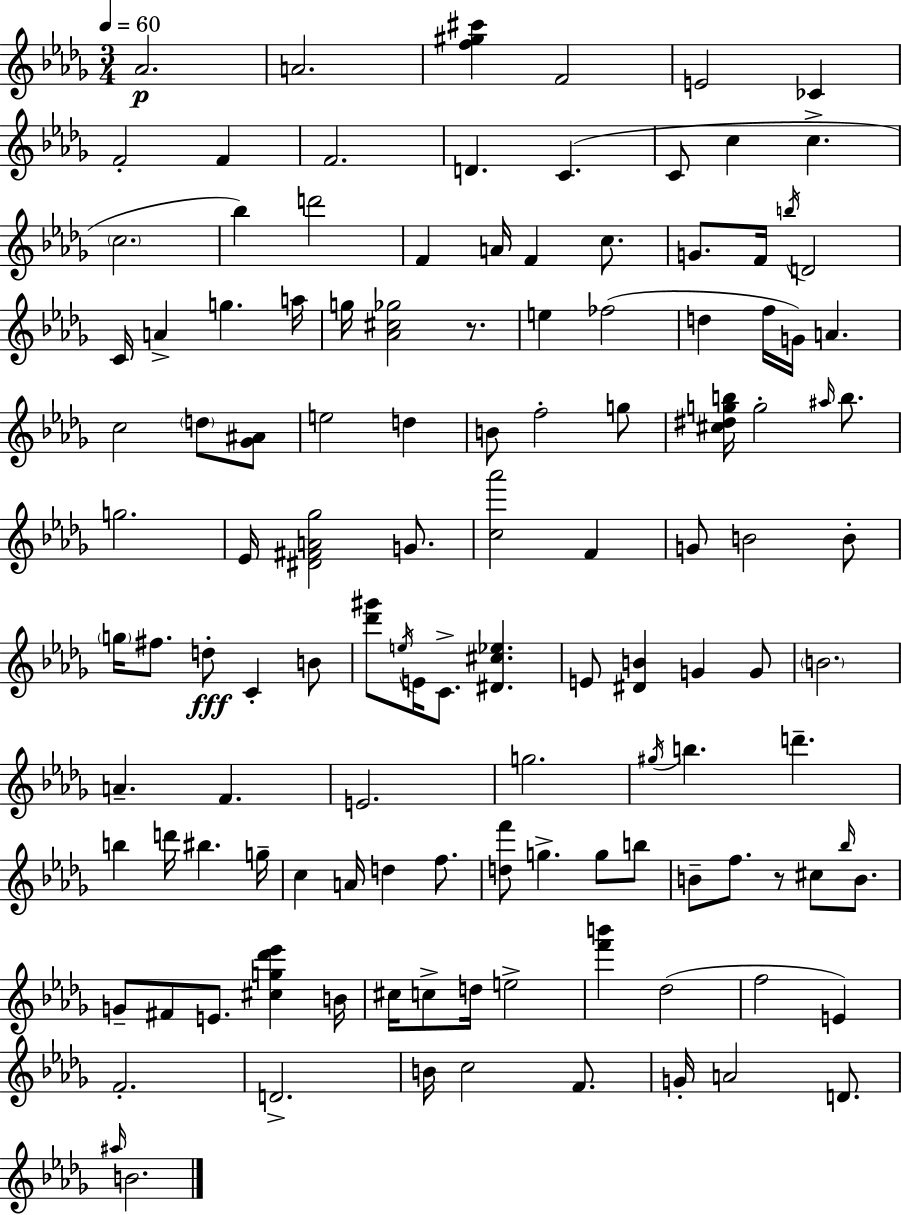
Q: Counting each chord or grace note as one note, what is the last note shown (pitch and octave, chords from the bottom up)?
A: B4